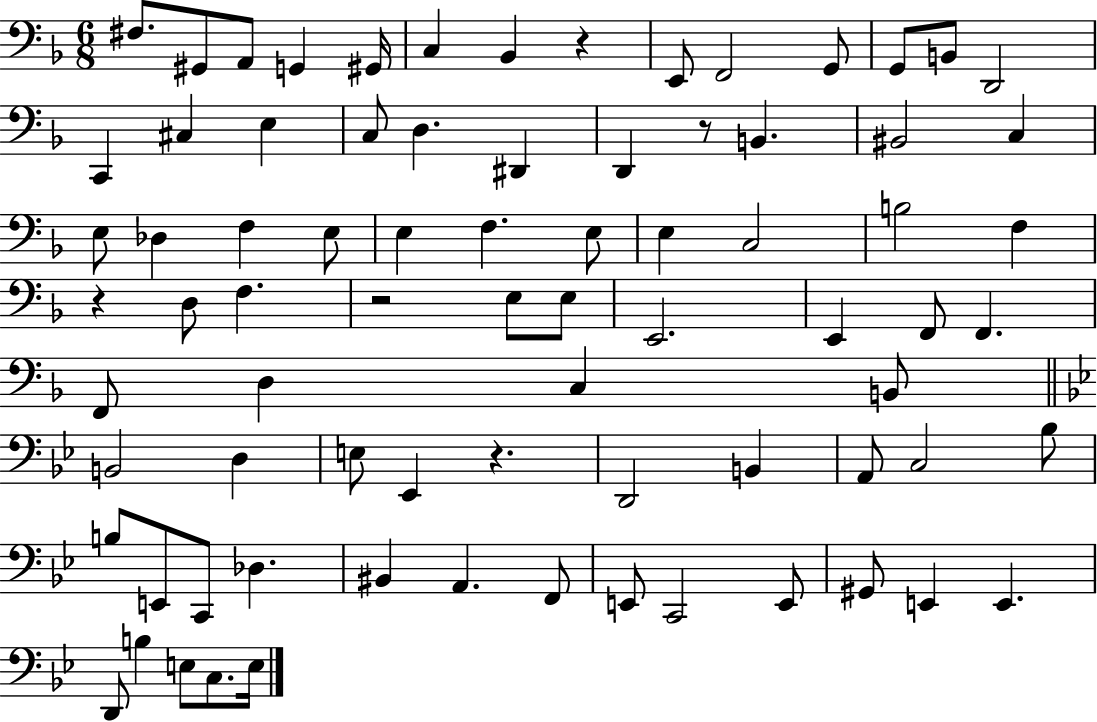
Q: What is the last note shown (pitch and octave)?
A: E3